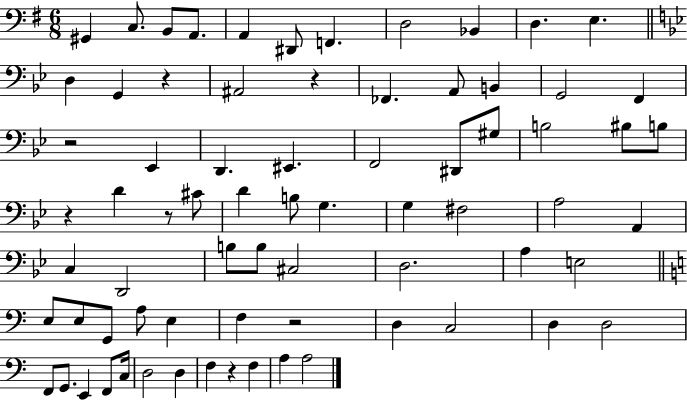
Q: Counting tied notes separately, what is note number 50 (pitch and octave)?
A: E3